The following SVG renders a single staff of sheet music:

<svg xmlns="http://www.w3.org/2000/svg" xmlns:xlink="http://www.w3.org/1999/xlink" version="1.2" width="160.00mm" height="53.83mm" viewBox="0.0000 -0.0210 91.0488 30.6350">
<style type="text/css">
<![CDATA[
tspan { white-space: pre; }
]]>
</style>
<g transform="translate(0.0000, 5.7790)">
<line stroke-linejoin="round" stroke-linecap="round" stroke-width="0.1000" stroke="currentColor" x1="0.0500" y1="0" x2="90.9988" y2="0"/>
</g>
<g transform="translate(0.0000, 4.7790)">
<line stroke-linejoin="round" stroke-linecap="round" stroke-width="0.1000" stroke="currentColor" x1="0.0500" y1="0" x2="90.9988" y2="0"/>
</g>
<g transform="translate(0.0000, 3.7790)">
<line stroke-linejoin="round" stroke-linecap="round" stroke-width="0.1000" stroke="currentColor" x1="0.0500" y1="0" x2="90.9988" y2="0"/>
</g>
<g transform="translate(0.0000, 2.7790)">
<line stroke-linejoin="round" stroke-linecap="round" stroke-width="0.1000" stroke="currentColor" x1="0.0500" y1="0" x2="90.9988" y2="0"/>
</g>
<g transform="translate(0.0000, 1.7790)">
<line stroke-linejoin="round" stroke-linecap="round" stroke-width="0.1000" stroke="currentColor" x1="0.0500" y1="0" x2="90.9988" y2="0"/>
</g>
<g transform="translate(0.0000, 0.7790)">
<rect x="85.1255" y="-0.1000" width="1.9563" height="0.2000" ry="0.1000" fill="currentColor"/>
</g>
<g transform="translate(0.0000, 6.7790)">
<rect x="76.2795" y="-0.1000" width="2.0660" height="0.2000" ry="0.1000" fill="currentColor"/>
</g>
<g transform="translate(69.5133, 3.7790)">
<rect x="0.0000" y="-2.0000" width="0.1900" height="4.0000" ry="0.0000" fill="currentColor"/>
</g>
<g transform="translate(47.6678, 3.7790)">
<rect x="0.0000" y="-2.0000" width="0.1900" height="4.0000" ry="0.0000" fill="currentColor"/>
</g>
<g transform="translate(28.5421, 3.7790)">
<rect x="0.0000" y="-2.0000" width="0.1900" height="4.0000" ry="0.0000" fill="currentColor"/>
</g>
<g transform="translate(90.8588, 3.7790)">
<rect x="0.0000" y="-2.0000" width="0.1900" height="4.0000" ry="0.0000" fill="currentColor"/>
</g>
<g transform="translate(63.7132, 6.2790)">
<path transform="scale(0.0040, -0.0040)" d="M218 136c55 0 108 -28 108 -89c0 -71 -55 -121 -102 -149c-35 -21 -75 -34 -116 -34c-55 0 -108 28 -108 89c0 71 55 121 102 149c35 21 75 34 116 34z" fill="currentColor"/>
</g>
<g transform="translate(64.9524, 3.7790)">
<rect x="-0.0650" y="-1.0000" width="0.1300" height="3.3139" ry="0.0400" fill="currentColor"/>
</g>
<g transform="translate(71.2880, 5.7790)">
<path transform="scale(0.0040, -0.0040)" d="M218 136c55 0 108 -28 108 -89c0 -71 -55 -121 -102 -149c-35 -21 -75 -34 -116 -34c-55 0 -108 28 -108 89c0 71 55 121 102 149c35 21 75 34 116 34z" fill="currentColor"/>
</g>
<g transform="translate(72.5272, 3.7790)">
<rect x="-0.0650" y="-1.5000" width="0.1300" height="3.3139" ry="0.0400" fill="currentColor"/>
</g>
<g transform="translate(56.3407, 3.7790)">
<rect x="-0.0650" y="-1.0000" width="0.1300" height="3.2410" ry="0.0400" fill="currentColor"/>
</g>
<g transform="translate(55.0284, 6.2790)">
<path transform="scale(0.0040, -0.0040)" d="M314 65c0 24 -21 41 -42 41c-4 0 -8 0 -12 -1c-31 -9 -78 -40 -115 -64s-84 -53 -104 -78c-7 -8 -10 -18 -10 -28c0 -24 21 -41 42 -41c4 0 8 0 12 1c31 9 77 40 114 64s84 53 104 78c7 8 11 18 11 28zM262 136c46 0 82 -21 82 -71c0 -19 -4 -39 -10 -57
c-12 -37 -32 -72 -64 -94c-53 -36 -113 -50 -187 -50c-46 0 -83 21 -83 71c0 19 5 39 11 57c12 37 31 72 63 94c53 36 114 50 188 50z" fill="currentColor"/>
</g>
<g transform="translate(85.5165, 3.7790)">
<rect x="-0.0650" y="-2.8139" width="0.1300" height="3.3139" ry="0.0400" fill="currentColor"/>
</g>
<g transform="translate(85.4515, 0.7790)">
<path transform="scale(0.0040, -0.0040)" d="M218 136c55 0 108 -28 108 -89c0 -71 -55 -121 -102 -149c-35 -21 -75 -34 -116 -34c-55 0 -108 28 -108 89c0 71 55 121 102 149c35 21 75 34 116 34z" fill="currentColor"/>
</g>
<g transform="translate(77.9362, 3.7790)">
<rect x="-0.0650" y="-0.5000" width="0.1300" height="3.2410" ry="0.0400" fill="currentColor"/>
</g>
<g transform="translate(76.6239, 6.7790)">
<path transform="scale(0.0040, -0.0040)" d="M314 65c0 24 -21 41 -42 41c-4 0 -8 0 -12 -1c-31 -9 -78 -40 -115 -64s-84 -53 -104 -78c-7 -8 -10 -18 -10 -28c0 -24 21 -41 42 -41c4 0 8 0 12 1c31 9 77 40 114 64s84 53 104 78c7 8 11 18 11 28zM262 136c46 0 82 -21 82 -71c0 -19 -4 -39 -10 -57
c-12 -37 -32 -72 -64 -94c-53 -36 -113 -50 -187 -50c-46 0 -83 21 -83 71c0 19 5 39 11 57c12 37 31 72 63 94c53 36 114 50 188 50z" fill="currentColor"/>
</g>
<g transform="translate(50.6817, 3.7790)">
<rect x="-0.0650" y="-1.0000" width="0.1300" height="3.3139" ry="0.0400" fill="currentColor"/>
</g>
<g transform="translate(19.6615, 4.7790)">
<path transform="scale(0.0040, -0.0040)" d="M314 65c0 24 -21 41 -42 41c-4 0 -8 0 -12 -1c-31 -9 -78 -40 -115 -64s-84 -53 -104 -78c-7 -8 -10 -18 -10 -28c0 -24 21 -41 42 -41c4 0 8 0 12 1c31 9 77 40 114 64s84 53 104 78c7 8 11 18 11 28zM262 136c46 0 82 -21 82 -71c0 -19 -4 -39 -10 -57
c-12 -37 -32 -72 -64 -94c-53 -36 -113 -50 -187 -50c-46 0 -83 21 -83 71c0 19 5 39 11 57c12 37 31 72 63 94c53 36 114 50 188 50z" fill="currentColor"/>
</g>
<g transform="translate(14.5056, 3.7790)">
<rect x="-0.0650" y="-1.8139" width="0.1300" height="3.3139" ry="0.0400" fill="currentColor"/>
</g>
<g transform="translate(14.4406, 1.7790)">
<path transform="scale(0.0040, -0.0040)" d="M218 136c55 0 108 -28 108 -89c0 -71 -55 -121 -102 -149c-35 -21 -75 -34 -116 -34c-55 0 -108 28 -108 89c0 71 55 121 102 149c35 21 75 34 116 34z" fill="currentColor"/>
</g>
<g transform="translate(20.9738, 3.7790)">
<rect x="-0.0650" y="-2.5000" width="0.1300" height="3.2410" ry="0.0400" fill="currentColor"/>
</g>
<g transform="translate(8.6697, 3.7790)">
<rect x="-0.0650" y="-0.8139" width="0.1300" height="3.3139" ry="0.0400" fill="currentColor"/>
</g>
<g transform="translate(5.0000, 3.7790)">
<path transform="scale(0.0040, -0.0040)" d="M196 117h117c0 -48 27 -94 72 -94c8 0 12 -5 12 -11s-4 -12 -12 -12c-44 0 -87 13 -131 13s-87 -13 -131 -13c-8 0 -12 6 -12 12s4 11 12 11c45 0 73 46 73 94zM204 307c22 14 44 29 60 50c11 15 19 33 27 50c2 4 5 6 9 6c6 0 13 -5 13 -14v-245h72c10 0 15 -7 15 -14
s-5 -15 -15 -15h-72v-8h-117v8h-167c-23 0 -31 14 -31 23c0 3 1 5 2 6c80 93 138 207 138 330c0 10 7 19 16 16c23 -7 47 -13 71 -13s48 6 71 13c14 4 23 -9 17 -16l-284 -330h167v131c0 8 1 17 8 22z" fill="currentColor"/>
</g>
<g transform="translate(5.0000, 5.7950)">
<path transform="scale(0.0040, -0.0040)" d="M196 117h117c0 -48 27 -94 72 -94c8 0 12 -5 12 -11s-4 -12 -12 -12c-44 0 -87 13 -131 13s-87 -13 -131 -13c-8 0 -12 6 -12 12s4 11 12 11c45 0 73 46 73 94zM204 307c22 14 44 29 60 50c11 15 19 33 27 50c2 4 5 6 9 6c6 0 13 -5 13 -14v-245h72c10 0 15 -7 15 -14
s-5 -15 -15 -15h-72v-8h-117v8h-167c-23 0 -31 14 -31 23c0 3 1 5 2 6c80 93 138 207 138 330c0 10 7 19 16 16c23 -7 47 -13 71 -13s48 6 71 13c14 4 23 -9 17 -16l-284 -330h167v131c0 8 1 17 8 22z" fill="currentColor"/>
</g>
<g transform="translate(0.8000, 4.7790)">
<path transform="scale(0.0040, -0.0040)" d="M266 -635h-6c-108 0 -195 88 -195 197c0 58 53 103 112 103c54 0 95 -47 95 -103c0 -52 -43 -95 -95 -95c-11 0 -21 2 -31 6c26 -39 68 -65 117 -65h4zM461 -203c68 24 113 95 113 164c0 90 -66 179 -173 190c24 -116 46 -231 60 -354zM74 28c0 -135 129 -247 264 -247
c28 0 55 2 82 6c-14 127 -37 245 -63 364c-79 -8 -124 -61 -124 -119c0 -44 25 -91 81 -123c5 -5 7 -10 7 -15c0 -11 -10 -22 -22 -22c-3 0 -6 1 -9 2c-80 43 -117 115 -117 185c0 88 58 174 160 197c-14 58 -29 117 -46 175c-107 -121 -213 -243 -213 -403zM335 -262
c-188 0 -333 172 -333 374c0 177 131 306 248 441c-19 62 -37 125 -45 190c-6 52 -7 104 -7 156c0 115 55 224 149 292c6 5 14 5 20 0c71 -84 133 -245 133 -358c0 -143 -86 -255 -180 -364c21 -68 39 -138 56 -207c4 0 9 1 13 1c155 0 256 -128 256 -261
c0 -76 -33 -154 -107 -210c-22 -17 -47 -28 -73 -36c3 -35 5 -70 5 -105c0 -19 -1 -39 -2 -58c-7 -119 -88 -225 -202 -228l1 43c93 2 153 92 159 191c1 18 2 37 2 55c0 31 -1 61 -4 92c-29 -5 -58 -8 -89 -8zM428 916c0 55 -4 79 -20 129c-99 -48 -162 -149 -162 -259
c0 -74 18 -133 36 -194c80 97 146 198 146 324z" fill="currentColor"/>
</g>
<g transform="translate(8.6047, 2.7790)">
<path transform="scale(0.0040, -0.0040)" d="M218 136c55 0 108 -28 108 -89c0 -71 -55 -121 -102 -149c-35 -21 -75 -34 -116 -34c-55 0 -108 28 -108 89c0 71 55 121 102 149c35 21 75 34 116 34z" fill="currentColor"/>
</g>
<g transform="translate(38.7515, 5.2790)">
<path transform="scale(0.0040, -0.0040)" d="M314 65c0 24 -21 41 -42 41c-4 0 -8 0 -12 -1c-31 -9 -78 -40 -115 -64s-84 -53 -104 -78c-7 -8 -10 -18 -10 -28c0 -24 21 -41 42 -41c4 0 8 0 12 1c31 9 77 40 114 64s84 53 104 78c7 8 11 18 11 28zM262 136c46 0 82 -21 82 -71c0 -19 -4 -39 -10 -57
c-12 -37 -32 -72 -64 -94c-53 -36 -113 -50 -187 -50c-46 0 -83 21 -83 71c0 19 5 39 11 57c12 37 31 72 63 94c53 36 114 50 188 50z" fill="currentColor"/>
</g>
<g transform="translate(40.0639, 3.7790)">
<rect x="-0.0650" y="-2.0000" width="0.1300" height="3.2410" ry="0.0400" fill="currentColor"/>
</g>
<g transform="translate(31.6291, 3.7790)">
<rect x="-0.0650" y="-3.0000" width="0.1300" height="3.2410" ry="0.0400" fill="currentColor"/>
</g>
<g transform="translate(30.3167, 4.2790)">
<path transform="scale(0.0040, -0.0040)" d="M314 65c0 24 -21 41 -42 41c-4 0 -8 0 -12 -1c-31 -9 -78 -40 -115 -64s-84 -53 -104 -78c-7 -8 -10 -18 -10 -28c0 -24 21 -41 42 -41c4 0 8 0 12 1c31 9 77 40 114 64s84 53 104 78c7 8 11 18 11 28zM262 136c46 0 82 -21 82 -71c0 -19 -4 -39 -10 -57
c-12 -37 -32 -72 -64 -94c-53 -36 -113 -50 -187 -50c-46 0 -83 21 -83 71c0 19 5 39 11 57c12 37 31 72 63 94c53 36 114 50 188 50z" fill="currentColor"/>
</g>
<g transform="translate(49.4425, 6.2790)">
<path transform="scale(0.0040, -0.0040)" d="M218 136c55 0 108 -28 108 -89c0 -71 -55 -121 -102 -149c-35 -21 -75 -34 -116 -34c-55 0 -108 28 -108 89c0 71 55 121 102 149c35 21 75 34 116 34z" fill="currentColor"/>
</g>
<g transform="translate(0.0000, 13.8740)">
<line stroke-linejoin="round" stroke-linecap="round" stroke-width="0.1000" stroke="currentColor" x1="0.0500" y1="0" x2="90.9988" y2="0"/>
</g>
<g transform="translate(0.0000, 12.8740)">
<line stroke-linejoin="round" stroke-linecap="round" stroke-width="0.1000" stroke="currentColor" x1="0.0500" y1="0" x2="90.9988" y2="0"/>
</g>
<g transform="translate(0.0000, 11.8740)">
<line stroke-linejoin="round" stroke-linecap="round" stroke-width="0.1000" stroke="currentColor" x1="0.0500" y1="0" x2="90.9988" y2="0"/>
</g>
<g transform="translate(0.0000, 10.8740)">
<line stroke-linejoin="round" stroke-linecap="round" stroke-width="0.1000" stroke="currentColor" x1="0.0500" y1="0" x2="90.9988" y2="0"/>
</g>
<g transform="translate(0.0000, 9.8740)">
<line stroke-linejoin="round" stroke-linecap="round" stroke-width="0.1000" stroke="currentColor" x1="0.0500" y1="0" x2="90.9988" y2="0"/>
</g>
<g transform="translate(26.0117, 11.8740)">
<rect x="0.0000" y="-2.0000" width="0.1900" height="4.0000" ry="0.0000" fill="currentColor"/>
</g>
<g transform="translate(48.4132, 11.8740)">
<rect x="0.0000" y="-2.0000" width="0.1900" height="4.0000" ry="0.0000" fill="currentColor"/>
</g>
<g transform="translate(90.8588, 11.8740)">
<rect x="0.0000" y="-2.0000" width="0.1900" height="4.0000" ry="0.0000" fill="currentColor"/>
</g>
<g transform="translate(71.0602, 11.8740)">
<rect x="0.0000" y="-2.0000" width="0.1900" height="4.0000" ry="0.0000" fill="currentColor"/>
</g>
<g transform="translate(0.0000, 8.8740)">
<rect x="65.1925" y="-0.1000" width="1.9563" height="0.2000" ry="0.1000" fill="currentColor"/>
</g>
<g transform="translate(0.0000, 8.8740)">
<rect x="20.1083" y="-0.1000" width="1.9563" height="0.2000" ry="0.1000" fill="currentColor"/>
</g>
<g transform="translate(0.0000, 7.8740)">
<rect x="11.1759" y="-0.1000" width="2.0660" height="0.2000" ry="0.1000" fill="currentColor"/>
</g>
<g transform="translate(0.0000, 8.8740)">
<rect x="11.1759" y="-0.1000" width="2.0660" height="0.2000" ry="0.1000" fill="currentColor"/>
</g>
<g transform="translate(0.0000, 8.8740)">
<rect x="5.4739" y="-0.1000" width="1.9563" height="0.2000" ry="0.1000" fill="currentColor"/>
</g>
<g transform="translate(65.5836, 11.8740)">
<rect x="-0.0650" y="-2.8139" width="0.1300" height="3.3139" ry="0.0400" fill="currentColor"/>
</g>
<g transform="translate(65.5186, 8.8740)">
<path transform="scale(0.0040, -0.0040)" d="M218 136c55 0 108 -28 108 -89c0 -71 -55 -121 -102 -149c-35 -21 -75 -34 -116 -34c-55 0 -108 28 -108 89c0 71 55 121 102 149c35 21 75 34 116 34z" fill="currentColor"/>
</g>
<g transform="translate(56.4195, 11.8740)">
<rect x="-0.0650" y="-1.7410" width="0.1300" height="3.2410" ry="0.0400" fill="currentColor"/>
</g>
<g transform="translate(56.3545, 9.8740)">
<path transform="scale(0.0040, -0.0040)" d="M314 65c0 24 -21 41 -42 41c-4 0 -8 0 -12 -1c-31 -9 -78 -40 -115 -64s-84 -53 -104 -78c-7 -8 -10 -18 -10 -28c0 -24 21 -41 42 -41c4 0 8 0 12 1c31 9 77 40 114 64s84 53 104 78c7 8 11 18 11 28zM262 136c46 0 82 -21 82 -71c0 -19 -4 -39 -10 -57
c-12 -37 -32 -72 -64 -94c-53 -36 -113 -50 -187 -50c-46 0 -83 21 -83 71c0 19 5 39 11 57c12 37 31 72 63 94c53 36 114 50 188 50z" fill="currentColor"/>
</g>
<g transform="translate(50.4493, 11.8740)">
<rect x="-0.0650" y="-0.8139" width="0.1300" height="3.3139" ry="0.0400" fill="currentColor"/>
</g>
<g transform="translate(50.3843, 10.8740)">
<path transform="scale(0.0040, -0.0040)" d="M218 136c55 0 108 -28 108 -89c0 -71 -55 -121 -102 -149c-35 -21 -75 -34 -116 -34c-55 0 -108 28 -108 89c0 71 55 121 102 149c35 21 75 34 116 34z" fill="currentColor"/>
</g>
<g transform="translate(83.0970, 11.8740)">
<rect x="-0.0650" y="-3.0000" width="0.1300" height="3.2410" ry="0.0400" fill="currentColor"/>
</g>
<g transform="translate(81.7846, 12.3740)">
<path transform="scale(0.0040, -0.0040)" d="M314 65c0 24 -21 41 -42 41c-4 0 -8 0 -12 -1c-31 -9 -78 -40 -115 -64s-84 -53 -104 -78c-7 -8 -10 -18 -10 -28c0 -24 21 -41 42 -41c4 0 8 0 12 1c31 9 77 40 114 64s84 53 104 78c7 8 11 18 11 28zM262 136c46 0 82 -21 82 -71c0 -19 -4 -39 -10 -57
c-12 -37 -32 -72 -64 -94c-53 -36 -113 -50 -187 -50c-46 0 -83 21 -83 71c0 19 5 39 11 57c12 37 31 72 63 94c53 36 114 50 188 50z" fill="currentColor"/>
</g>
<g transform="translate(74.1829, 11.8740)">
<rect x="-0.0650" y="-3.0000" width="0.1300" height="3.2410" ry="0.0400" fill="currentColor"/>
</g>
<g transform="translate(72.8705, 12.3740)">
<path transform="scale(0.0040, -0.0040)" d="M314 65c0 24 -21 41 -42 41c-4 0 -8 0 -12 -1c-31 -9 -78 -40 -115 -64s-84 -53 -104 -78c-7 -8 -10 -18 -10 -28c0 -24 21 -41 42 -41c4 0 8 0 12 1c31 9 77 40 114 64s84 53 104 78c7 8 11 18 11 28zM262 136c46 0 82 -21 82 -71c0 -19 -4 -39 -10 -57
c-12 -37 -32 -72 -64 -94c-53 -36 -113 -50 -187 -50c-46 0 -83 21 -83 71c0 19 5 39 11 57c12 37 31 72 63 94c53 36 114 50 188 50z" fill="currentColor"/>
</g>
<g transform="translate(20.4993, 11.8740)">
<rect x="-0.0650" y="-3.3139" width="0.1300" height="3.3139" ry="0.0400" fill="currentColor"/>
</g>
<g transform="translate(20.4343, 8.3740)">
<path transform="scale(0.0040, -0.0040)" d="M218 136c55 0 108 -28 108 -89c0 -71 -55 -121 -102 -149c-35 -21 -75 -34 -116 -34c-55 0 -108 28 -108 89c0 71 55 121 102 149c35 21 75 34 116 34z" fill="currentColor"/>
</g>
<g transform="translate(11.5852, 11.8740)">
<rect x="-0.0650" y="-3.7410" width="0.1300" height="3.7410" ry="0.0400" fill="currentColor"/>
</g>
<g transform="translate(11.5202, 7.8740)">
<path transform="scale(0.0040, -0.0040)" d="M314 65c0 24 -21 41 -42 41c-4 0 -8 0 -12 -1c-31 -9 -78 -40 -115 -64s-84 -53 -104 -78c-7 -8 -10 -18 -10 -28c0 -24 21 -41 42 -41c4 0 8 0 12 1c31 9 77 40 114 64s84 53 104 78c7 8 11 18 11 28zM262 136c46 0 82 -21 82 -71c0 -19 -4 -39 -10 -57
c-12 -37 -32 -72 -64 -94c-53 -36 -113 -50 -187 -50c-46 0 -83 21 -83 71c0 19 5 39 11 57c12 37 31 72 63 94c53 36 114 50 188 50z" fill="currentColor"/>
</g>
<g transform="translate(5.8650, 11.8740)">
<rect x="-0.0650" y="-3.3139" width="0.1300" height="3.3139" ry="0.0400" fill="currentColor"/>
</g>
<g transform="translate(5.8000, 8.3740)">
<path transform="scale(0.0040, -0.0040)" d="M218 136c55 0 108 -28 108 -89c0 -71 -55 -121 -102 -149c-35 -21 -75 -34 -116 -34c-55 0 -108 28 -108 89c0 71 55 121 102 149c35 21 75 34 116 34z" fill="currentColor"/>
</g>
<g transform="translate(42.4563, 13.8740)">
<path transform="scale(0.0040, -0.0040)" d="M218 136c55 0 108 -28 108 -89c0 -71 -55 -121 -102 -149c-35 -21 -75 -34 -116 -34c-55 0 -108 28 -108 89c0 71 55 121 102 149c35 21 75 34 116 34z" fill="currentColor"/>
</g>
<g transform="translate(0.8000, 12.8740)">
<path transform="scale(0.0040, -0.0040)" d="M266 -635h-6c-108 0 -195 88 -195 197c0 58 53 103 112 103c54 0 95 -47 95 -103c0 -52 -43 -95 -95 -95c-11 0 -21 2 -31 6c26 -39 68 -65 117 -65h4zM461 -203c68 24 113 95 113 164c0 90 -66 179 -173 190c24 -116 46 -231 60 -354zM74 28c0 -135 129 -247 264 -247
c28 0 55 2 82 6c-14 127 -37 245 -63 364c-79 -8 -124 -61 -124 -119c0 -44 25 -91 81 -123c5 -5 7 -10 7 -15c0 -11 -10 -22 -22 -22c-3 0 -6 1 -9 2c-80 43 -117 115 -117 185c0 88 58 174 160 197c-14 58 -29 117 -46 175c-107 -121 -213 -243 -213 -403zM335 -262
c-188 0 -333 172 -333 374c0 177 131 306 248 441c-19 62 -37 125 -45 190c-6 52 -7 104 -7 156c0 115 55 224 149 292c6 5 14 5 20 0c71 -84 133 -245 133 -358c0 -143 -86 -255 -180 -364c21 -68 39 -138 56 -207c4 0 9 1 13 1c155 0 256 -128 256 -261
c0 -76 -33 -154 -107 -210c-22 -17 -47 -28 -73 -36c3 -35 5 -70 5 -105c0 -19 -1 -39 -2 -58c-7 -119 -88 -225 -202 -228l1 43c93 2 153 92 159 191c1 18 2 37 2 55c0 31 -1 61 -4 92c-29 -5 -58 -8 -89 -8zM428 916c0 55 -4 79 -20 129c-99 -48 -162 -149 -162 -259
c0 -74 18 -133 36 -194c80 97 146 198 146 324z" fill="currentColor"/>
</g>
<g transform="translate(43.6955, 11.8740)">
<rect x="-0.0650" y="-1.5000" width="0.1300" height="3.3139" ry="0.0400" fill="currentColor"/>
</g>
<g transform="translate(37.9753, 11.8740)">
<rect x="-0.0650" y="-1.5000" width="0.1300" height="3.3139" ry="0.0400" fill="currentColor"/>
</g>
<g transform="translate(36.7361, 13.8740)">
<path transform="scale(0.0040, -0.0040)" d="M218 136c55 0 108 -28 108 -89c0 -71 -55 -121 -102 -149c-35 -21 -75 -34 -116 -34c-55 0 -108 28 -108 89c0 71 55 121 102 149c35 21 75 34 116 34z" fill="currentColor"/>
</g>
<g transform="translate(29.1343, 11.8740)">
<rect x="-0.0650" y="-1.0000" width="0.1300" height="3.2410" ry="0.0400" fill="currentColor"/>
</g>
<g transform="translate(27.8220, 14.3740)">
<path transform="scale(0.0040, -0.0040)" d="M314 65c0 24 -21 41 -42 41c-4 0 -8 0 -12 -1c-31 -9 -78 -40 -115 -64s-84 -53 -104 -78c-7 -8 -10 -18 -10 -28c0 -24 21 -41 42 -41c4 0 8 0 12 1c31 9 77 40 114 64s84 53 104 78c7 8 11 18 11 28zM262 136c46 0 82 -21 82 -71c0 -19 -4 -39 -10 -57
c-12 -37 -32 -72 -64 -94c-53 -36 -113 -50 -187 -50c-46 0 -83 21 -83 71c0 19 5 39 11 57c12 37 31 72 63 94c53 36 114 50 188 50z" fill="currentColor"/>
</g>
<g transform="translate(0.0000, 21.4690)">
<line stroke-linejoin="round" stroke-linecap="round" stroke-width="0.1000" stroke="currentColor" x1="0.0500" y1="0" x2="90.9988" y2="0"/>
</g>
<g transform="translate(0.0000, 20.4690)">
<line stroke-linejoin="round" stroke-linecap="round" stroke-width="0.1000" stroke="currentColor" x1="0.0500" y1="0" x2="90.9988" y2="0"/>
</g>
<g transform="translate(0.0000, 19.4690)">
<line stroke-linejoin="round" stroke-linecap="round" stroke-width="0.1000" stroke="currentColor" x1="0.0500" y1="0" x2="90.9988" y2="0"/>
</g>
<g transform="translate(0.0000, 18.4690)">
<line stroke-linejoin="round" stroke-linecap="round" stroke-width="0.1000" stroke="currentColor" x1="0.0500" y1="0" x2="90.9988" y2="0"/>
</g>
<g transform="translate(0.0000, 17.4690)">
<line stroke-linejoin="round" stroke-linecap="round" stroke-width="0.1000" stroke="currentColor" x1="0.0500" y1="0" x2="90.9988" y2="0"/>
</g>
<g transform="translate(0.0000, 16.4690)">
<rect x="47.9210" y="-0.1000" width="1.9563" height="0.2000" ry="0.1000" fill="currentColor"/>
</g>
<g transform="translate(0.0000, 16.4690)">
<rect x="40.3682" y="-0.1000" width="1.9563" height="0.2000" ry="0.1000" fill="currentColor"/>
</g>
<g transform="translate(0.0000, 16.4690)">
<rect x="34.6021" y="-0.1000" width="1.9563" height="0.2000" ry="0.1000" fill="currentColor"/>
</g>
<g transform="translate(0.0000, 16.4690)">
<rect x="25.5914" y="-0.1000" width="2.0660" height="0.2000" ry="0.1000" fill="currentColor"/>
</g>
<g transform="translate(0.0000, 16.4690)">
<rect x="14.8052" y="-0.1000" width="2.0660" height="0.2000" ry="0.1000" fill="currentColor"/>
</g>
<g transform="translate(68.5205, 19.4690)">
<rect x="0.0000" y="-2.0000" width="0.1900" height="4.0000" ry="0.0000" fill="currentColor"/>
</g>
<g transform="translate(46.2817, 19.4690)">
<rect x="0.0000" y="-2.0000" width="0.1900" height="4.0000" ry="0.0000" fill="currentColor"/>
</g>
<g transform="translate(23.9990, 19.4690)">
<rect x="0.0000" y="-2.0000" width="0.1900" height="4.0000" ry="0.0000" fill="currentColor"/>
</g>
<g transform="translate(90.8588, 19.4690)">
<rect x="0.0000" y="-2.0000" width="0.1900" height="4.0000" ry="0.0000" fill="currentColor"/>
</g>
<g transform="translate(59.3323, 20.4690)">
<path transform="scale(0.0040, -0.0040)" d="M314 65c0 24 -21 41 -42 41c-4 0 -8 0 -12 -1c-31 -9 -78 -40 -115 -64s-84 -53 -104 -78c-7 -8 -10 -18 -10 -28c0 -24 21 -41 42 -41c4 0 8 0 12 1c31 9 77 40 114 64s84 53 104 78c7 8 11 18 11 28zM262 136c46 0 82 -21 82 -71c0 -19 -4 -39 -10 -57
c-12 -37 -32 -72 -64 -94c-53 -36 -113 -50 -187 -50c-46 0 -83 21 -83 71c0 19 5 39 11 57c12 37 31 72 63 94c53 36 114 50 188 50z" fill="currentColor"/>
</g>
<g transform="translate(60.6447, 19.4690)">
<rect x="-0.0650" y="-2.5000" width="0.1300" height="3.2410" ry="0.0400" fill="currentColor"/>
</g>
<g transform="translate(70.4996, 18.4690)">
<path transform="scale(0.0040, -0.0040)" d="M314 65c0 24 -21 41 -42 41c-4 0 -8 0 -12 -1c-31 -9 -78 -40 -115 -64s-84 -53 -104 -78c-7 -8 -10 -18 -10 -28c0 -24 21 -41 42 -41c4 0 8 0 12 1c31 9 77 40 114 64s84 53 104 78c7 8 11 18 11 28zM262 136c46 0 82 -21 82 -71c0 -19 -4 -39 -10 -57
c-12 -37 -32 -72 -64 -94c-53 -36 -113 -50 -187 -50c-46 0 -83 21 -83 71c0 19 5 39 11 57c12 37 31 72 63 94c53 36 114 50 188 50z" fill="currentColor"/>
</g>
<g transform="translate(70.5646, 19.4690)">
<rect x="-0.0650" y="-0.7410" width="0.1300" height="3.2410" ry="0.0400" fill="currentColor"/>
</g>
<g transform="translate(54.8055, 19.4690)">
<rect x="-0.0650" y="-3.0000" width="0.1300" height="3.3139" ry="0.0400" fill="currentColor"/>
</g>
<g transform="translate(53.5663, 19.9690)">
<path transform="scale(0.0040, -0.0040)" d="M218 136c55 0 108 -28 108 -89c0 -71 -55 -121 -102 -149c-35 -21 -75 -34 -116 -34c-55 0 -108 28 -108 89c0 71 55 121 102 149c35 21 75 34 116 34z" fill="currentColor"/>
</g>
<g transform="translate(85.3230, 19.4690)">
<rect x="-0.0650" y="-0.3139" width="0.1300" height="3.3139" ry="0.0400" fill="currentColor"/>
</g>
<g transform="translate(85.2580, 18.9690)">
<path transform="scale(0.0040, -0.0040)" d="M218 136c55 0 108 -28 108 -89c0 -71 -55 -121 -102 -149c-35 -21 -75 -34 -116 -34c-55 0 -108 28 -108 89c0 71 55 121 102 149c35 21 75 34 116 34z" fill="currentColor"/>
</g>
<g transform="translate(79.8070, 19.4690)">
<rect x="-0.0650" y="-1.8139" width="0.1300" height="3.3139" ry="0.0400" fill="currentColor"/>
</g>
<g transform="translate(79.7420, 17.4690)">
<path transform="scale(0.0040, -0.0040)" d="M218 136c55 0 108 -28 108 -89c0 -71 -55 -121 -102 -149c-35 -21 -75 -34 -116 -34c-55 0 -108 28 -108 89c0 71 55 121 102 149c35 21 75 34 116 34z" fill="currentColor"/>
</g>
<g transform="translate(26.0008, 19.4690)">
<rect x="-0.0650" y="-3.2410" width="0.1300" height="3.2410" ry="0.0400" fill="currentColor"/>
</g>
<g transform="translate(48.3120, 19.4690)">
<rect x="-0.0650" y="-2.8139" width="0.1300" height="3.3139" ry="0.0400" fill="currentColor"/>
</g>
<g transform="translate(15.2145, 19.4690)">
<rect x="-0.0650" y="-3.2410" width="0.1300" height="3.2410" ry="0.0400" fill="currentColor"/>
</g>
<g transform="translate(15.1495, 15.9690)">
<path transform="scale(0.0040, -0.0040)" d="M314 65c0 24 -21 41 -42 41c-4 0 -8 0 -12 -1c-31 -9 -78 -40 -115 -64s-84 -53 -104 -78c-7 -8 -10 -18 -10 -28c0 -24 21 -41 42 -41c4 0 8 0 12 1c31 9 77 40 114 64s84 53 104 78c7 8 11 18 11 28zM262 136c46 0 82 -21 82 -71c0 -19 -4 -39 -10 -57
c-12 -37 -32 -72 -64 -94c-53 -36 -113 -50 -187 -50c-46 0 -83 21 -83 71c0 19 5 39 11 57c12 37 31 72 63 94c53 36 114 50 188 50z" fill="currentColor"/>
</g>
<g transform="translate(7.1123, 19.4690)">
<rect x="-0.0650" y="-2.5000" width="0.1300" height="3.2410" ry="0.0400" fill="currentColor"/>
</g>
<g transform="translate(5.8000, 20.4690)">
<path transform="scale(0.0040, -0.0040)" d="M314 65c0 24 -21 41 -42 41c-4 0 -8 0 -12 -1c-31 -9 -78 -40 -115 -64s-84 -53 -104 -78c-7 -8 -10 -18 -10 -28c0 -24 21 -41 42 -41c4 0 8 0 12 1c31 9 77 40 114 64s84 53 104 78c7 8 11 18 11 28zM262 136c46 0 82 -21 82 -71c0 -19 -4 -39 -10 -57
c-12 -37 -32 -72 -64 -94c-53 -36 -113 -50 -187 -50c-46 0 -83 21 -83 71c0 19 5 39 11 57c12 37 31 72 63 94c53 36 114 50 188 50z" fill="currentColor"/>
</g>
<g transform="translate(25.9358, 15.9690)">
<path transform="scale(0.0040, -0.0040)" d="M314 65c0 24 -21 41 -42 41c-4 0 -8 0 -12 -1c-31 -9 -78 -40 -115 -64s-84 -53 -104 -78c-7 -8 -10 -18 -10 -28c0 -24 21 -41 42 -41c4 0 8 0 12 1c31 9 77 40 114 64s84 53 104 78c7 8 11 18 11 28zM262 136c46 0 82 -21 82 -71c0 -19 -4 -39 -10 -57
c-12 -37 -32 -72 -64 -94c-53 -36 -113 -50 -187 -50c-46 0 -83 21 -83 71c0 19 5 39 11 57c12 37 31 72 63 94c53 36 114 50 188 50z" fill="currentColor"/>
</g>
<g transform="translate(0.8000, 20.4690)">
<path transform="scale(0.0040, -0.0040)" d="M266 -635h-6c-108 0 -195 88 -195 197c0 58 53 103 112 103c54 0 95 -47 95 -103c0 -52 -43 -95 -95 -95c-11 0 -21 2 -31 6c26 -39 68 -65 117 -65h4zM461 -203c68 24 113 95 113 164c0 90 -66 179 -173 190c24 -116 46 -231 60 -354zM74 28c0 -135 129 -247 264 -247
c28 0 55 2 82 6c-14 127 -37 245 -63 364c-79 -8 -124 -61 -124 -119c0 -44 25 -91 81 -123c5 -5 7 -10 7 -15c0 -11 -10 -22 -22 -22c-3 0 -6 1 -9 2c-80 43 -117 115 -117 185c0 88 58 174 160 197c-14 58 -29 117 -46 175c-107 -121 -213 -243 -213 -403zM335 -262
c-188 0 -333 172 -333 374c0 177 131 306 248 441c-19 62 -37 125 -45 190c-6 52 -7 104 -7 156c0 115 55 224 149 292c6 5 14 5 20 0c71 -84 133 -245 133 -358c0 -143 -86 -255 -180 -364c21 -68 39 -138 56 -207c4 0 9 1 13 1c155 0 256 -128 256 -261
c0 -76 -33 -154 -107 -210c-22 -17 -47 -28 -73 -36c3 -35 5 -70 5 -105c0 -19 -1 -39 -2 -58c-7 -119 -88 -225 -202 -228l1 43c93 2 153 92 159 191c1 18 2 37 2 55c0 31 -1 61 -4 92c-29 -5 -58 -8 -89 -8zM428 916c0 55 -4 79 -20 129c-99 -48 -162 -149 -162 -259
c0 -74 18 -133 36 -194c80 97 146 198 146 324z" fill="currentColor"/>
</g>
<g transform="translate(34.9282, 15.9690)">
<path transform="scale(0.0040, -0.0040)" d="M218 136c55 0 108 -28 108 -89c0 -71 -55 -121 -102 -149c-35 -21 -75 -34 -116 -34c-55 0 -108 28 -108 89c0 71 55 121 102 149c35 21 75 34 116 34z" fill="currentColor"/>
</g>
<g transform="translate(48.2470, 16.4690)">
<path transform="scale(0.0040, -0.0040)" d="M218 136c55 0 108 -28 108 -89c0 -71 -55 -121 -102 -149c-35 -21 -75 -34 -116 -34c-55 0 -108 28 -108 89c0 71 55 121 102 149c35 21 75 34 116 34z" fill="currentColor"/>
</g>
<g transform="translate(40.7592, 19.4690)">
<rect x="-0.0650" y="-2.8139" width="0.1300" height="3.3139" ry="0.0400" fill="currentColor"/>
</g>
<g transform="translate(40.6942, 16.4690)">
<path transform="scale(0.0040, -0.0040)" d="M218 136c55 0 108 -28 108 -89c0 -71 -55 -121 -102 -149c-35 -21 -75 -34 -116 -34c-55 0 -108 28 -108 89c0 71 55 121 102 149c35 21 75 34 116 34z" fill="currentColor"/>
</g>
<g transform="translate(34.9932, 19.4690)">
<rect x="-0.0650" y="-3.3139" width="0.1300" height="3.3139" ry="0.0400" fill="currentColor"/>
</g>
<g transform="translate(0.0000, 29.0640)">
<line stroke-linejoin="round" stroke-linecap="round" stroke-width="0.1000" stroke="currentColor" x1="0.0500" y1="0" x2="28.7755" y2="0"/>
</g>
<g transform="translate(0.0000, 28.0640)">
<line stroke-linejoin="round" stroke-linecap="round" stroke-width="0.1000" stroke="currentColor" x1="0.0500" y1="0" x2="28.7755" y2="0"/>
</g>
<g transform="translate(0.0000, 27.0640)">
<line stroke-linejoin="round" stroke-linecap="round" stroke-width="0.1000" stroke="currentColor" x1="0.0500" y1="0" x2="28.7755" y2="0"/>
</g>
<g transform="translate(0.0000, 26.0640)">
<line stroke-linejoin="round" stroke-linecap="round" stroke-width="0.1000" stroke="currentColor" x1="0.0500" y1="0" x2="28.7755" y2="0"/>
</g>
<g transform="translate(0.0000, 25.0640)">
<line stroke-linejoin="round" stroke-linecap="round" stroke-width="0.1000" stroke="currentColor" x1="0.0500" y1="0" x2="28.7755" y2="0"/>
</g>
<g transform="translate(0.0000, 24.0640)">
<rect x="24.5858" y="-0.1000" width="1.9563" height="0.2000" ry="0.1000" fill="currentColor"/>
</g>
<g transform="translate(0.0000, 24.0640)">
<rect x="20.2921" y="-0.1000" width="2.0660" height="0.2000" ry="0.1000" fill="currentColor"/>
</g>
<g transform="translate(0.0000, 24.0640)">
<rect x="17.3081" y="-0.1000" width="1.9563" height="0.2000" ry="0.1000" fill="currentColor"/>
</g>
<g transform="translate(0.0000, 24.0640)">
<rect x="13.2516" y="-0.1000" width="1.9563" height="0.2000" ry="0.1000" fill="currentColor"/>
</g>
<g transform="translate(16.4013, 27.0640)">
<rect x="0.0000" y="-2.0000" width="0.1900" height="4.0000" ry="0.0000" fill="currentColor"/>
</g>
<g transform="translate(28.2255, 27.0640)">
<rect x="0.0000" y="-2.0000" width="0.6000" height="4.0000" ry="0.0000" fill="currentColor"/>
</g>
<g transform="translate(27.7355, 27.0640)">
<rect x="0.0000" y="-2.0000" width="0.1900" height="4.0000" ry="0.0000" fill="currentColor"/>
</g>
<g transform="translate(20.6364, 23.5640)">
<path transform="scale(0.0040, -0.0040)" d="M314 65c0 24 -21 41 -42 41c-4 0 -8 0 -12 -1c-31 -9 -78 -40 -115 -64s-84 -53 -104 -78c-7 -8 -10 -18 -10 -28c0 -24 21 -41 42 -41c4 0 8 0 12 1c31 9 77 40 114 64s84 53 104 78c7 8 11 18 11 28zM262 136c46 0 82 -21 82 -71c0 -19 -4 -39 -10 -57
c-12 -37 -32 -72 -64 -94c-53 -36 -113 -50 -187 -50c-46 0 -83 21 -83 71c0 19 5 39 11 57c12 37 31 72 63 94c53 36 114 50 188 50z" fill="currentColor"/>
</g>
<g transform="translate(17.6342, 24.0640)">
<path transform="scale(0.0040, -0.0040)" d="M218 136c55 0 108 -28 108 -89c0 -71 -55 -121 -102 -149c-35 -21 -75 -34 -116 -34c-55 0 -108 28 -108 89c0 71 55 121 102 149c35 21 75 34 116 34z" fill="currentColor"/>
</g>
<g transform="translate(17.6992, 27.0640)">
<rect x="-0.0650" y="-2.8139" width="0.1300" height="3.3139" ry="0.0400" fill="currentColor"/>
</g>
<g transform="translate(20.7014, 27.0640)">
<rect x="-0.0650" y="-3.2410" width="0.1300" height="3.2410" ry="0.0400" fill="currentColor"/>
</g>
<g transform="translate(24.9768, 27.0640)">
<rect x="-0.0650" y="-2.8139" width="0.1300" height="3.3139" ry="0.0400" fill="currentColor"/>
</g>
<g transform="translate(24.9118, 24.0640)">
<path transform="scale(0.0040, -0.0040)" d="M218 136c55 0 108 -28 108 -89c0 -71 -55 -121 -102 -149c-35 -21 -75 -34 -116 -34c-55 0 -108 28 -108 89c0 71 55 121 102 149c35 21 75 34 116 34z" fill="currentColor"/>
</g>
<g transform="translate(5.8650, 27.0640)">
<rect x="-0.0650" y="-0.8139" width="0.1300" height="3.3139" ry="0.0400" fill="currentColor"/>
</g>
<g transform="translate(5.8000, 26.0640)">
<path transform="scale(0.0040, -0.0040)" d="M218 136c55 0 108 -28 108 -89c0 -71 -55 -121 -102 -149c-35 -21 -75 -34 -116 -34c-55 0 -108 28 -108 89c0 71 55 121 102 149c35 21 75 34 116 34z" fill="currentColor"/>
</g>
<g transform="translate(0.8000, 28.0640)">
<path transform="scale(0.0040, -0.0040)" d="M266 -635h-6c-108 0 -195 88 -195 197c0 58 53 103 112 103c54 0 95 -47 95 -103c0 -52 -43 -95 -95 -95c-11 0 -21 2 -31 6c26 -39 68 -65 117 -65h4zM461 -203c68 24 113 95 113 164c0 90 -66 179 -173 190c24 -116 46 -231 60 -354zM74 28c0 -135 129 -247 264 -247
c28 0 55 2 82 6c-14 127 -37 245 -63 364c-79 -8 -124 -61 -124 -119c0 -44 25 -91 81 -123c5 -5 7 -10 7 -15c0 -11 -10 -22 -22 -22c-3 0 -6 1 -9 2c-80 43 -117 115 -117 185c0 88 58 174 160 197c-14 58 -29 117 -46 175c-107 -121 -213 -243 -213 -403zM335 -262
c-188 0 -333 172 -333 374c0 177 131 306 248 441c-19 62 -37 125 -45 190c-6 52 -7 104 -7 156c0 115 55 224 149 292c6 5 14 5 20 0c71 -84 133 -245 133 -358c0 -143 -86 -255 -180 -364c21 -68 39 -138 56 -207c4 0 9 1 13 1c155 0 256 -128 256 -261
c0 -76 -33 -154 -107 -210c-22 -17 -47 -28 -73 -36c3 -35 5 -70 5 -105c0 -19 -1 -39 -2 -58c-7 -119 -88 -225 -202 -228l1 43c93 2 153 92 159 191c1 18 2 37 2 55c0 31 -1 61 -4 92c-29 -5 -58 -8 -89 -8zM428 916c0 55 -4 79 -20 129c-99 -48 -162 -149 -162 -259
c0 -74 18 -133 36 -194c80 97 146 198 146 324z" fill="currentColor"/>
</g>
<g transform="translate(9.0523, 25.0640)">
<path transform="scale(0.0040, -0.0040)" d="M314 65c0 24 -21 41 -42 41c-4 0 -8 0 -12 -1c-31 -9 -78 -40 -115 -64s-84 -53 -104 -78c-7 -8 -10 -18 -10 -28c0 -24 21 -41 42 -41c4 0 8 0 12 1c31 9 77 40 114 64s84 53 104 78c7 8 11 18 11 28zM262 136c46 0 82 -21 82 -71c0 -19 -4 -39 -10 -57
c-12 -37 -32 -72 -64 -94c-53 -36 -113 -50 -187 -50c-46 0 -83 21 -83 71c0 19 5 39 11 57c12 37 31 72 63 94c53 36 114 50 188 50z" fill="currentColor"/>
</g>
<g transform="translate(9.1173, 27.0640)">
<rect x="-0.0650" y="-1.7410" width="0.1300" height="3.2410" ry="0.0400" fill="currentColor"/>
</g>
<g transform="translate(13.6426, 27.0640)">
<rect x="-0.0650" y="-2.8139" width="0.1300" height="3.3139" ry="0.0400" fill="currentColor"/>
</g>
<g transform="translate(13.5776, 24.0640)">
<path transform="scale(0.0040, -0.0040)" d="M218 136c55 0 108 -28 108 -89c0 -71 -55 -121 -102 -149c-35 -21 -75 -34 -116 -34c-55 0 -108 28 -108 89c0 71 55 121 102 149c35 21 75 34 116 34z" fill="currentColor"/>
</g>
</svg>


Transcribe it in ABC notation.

X:1
T:
M:4/4
L:1/8
K:C
d2 f2 G4 | A4 F4 | D2 D4 D2 | E2 C4 a2 |
b2 c'4 b2 | D4 E2 E2 | d2 f4 a2 | A4 A4 |
G4 b4 | b4 b2 a2 | a2 A2 G4 | d4 f2 c2 |
d2 f4 a2 | a2 b4 a2 |]